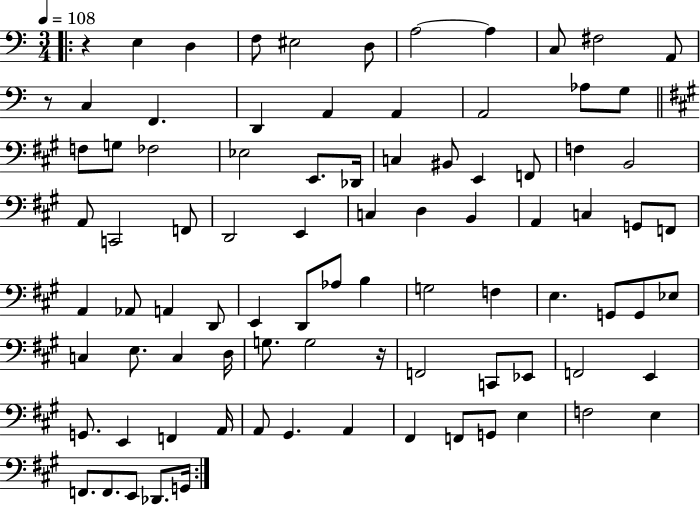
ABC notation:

X:1
T:
M:3/4
L:1/8
Q:1/4=108
K:C clef=bass
|: z2 E,2 D,2 | F, ^E,4 D, | A,4- A,2 | C, ^F,4 A,, |
z C,2 F,,3 | D,,2 A,,2 A,,2 | A,,4 _A, G, ||
K:A clef=bass
=F, =G, _F,4 | _E,4 =E,,3/2 _D,,/2 | =C,2 ^B,, E,,2 =F,, | =F,2 B,,4 |
A,, =C,,4 =F,, | D,,4 E,,2 | =C,2 D,2 B,,2 | A,,2 =C,2 =G,, =F,, |
A,,2 _A,, =A,,2 D,, | E,,2 D,, _A, B,2 | =G,4 =F,2 | E,3 =G,, =G,, _E, |
=C,2 E,3/2 =C,2 D,/2 | =G,3/2 =G,4 z/2 | =F,,4 =C,, _E,, | =F,,4 E,,2 |
=G,,3/2 E,,2 =F,,2 A,,/2 | A,, G,,3 A,,2 | F,,2 =F,, =G,, E,2 | =F,4 E,2 |
=F,,3/2 =F,,3/2 E,, _D,,3/2 =G,,/2 :|